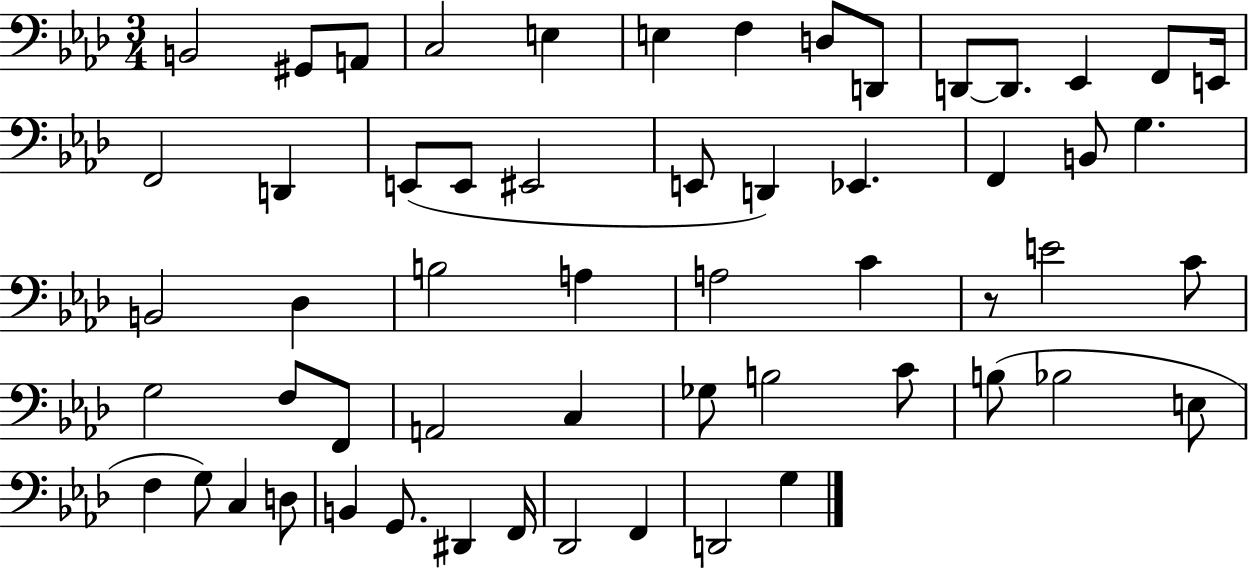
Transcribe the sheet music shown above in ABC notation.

X:1
T:
M:3/4
L:1/8
K:Ab clef=bass
=B,,4 ^G,, =A,, | C,4 =E,2 | =E,2 F,2 =D, =D,, | =D,,- =D,,3/2 E,,2 F,, =E,,/2 |
F,,4 =D,,2 | (=E,, =E,, ^E,,4 | =E,, =D,,2) _E,,3 | F,,2 =B,, G,3 |
=B,,4 D,2 | =B,4 =A,2 | =A,4 C2 | z =E4 C |
G,4 F, F,, | =A,,4 C,2 | _G, =B,4 C | (=B, _B,4 =E, |
F,2 G,) C,2 =D, | =B,,2 G,,3/2 ^D,,2 F,,/2 | D,,4 F,,2 | =D,,4 G,2 |]